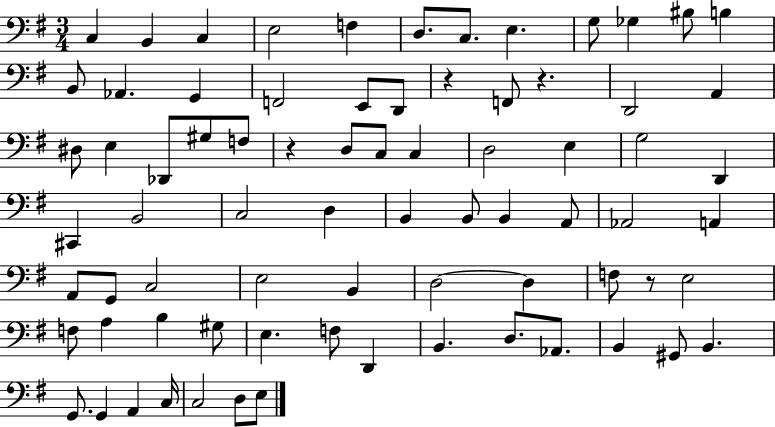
{
  \clef bass
  \numericTimeSignature
  \time 3/4
  \key g \major
  c4 b,4 c4 | e2 f4 | d8. c8. e4. | g8 ges4 bis8 b4 | \break b,8 aes,4. g,4 | f,2 e,8 d,8 | r4 f,8 r4. | d,2 a,4 | \break dis8 e4 des,8 gis8 f8 | r4 d8 c8 c4 | d2 e4 | g2 d,4 | \break cis,4 b,2 | c2 d4 | b,4 b,8 b,4 a,8 | aes,2 a,4 | \break a,8 g,8 c2 | e2 b,4 | d2~ d4 | f8 r8 e2 | \break f8 a4 b4 gis8 | e4. f8 d,4 | b,4. d8. aes,8. | b,4 gis,8 b,4. | \break g,8. g,4 a,4 c16 | c2 d8 e8 | \bar "|."
}